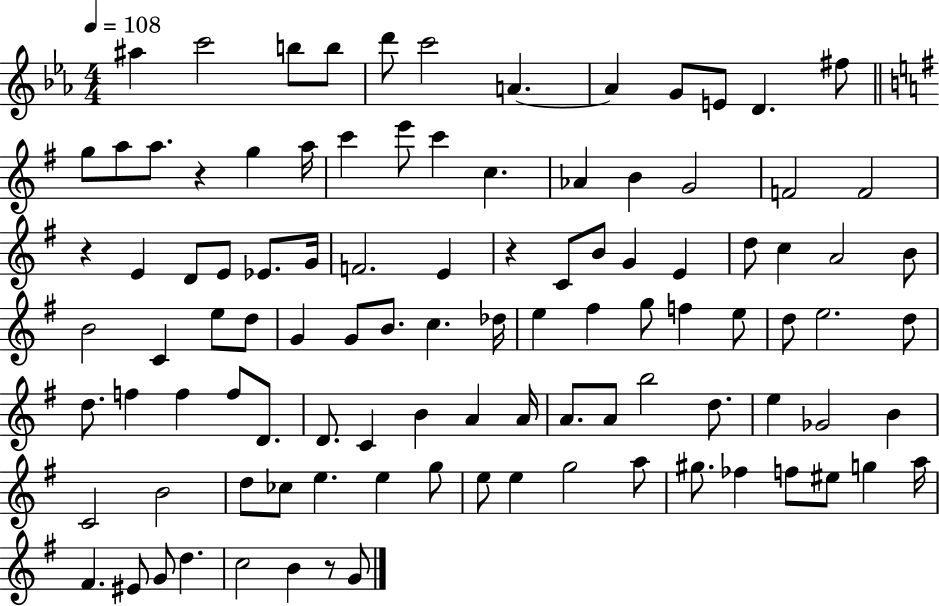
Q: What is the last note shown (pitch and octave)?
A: G4